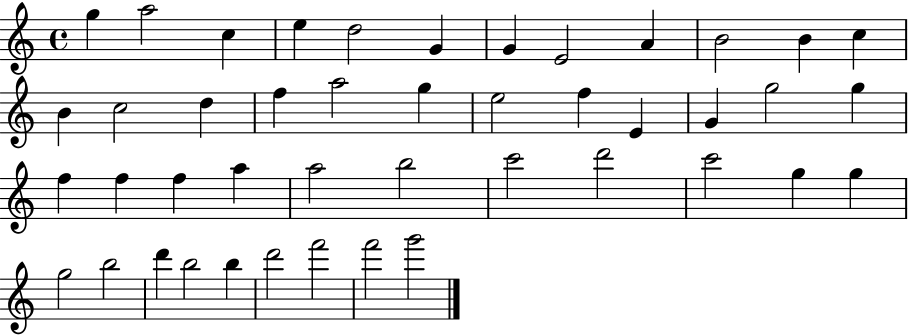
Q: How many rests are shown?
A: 0